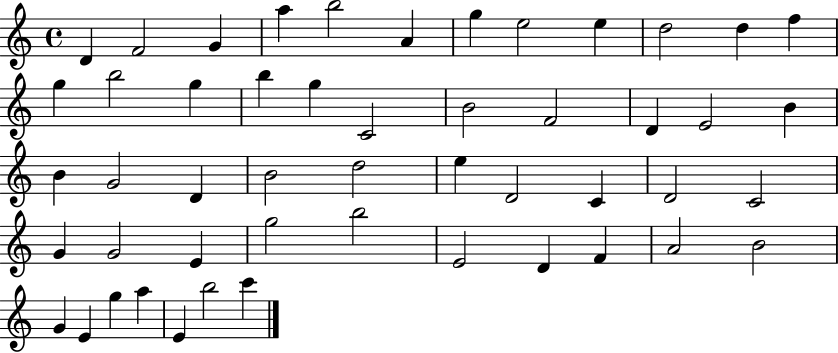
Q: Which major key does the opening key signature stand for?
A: C major